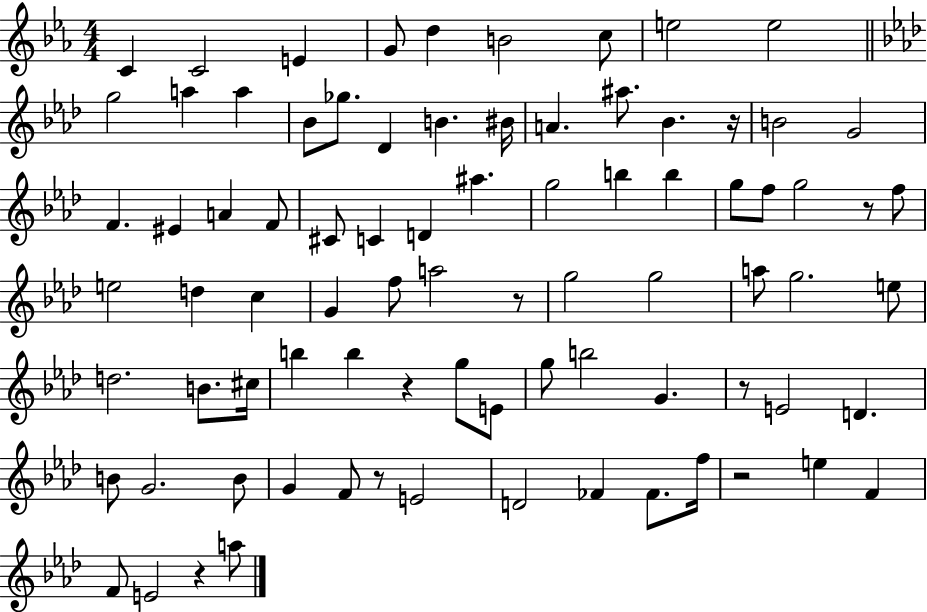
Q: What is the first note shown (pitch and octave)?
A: C4